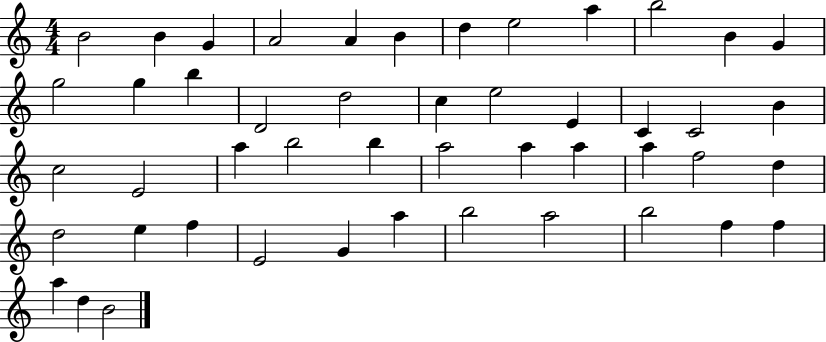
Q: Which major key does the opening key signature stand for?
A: C major